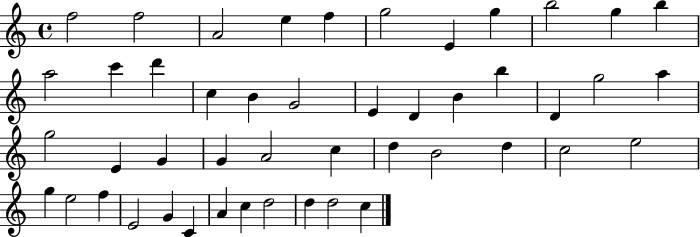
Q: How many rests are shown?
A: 0